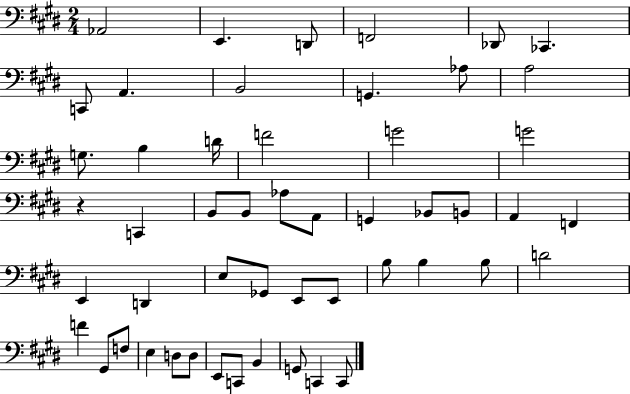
X:1
T:
M:2/4
L:1/8
K:E clef=bass
_A,,4 | E,,3 =D,, | =F,,4 | _D,, _C,,3 |
=C,, A,,3 | B,,4 | =G,,3 _A, | A,4 |
=G,3/2 B,2 =D/2 | =F4 | =G4 | =G4 |
z2 =C,,2 | B,, B,, _A, =A,, | =G,,2 _B,, =B,, | A,,2 =F,,2 |
E,,2 =D,,2 | E, _G,, E,, E,, | B, B,2 B, | =D4 |
=F2 G,, =F, | E,2 =D, =D, | E,, =C,, B,,2 | =G,, =C,,2 =C,, |]